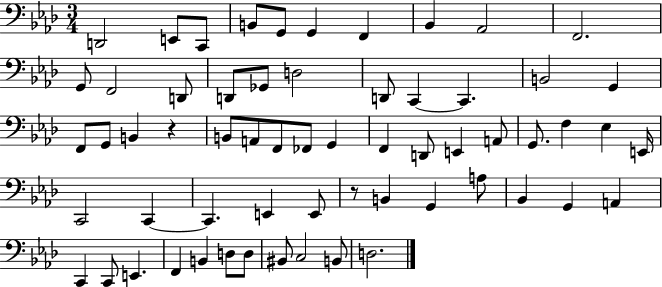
{
  \clef bass
  \numericTimeSignature
  \time 3/4
  \key aes \major
  d,2 e,8 c,8 | b,8 g,8 g,4 f,4 | bes,4 aes,2 | f,2. | \break g,8 f,2 d,8 | d,8 ges,8 d2 | d,8 c,4~ c,4. | b,2 g,4 | \break f,8 g,8 b,4 r4 | b,8 a,8 f,8 fes,8 g,4 | f,4 d,8 e,4 a,8 | g,8. f4 ees4 e,16 | \break c,2 c,4~ | c,4. e,4 e,8 | r8 b,4 g,4 a8 | bes,4 g,4 a,4 | \break c,4 c,8 e,4. | f,4 b,4 d8 d8 | bis,8 c2 b,8 | d2. | \break \bar "|."
}